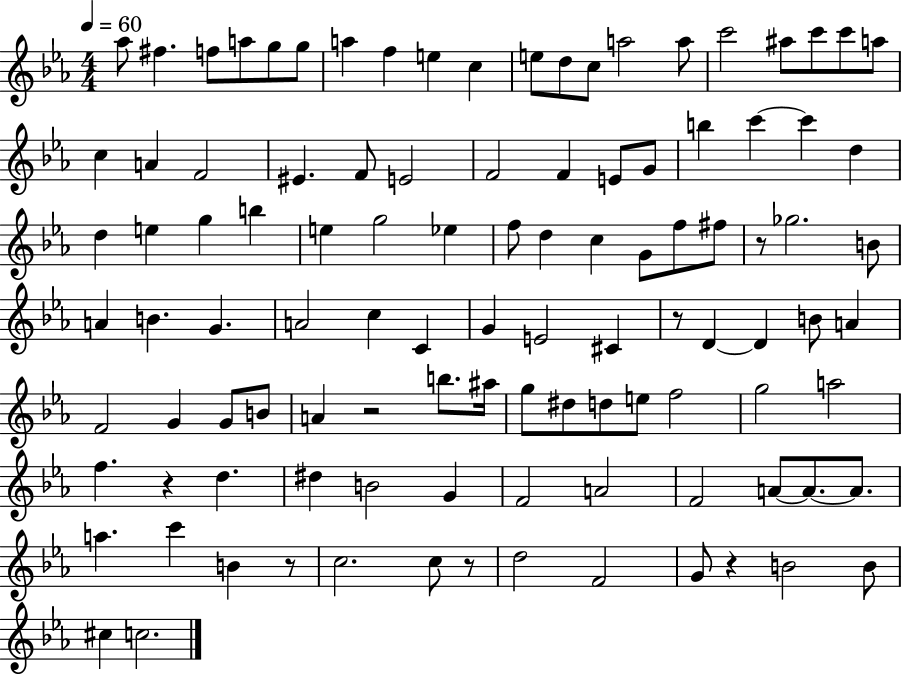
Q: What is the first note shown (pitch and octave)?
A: Ab5